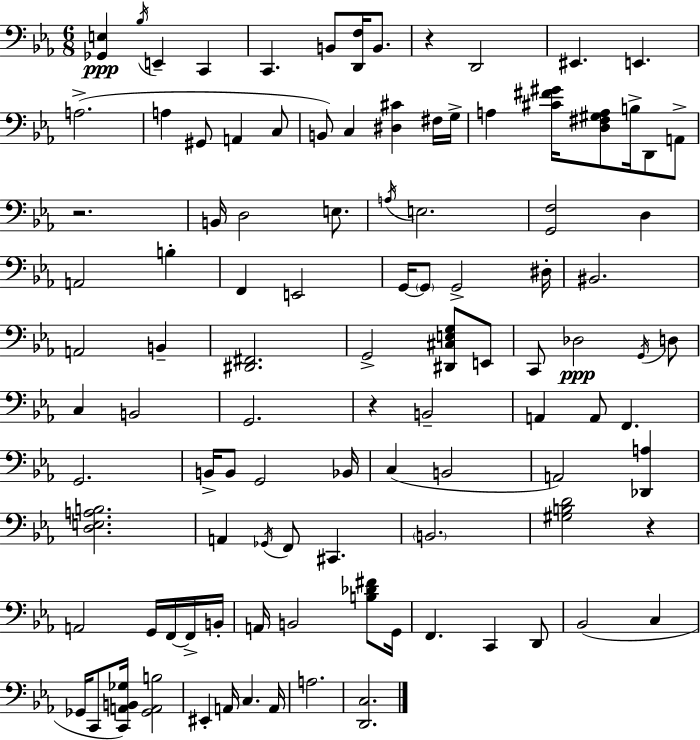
{
  \clef bass
  \numericTimeSignature
  \time 6/8
  \key ees \major
  <ges, e>4\ppp \acciaccatura { bes16 } e,4-- c,4 | c,4. b,8 <d, f>16 b,8. | r4 d,2 | eis,4. e,4. | \break a2.->( | a4 gis,8 a,4 c8 | b,8) c4 <dis cis'>4 fis16 g16-> | a4 <cis' fis' gis'>16 <d fis gis a>8 b16-> d,8 a,8-> | \break r2. | b,16 d2 e8. | \acciaccatura { a16 } e2. | <g, f>2 d4 | \break a,2 b4-. | f,4 e,2 | g,16~ \parenthesize g,8 g,2-> dis16-. | bis,2. | \break a,2 b,4-- | <dis, fis,>2. | g,2-> <dis, cis e g>8 e,8 | c,8 des2\ppp \acciaccatura { g,16 } d8 | \break c4 b,2 | g,2. | r4 b,2-- | a,4 a,8 f,4. | \break g,2. | b,16-> b,8 g,2 bes,16 | c4( b,2 | a,2) <des, a>4 | \break <d e a b>2. | a,4 \acciaccatura { ges,16 } f,8 cis,4. | \parenthesize b,2. | <gis b d'>2 r4 | \break a,2 g,16 f,16~ f,16-> b,16-. | a,16 b,2 <b des' fis'>8 g,16 | f,4. c,4 d,8 | bes,2( c4 | \break ges,16 c,8 <c, a, b, ges>16) <ges, a, b>2 | eis,4-. a,16 c4. a,16 | a2. | <d, c>2. | \break \bar "|."
}